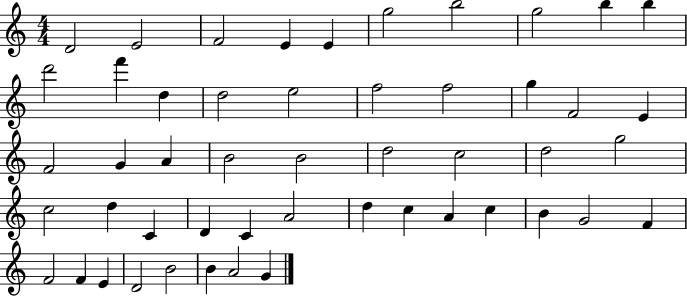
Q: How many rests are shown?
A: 0